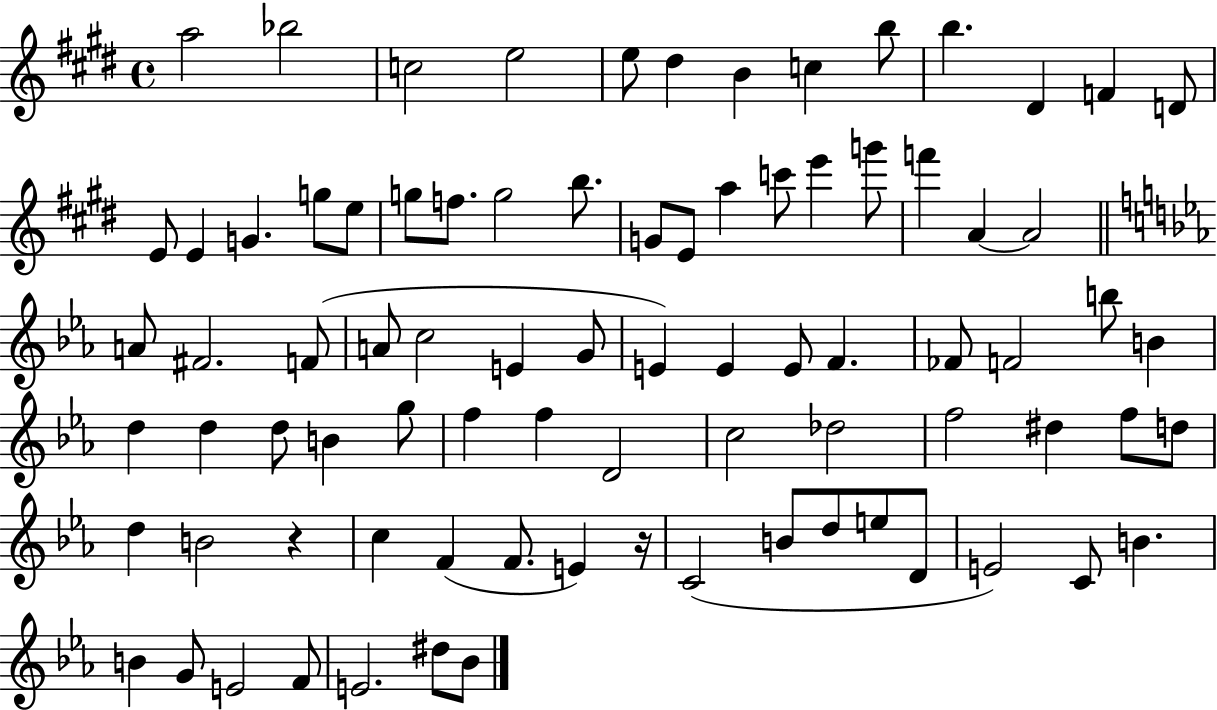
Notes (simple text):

A5/h Bb5/h C5/h E5/h E5/e D#5/q B4/q C5/q B5/e B5/q. D#4/q F4/q D4/e E4/e E4/q G4/q. G5/e E5/e G5/e F5/e. G5/h B5/e. G4/e E4/e A5/q C6/e E6/q G6/e F6/q A4/q A4/h A4/e F#4/h. F4/e A4/e C5/h E4/q G4/e E4/q E4/q E4/e F4/q. Fb4/e F4/h B5/e B4/q D5/q D5/q D5/e B4/q G5/e F5/q F5/q D4/h C5/h Db5/h F5/h D#5/q F5/e D5/e D5/q B4/h R/q C5/q F4/q F4/e. E4/q R/s C4/h B4/e D5/e E5/e D4/e E4/h C4/e B4/q. B4/q G4/e E4/h F4/e E4/h. D#5/e Bb4/e